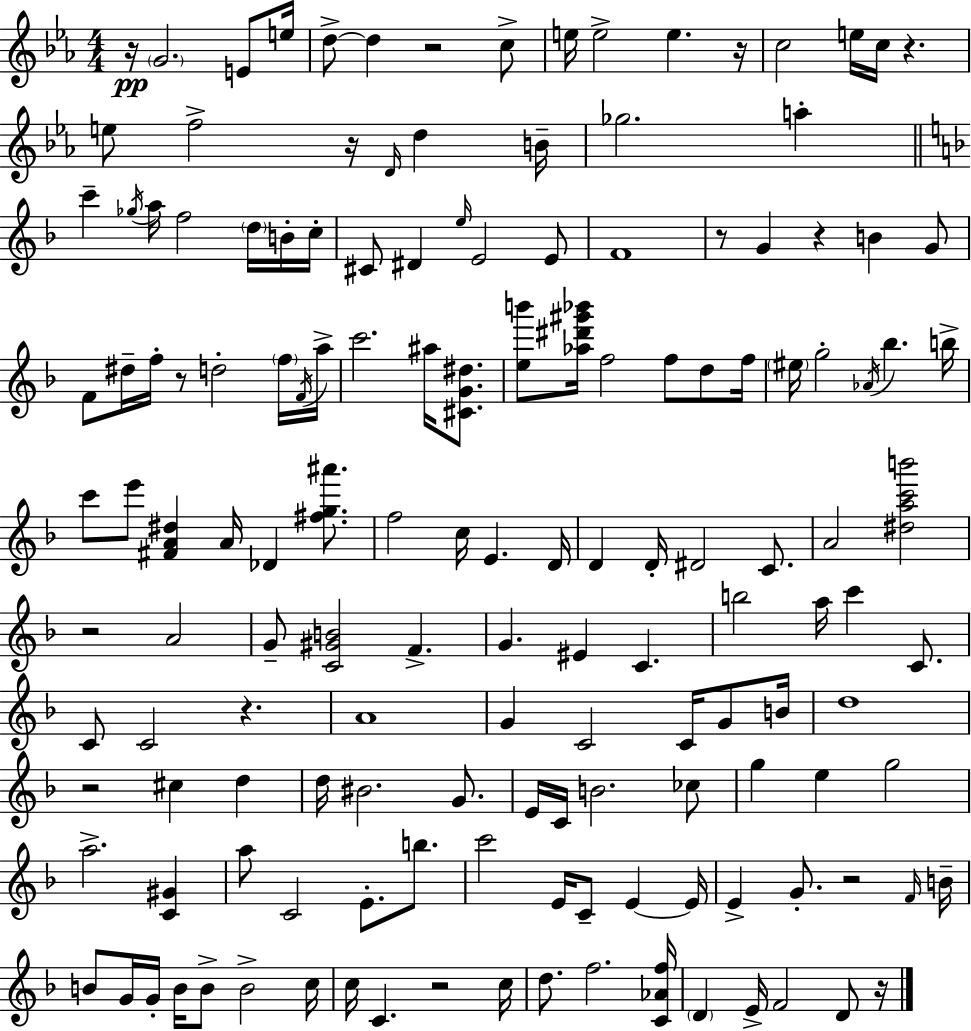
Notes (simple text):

R/s G4/h. E4/e E5/s D5/e D5/q R/h C5/e E5/s E5/h E5/q. R/s C5/h E5/s C5/s R/q. E5/e F5/h R/s {D4/s} D5/q B4/s Gb5/h. A5/q C6/q {Gb5/s} A5/s F5/h D5/s B4/s C5/s C#4/e D#4/q {E5/s} E4/h E4/e F4/w R/e G4/q R/q B4/q G4/e F4/e D#5/s F5/s R/e D5/h F5/s {F4/s} A5/s C6/h. A#5/s [C#4,G4,D#5]/e. [E5,B6]/e [Ab5,D#6,G#6,Bb6]/s F5/h F5/e D5/e F5/s E#5/s G5/h {Ab4/s} Bb5/q. B5/s C6/e E6/e [F#4,A4,D#5]/q A4/s Db4/q [F#5,G5,A#6]/e. F5/h C5/s E4/q. D4/s D4/q D4/s D#4/h C4/e. A4/h [D#5,A5,C6,B6]/h R/h A4/h G4/e [C4,G#4,B4]/h F4/q. G4/q. E#4/q C4/q. B5/h A5/s C6/q C4/e. C4/e C4/h R/q. A4/w G4/q C4/h C4/s G4/e B4/s D5/w R/h C#5/q D5/q D5/s B#4/h. G4/e. E4/s C4/s B4/h. Cb5/e G5/q E5/q G5/h A5/h. [C4,G#4]/q A5/e C4/h E4/e. B5/e. C6/h E4/s C4/e E4/q E4/s E4/q G4/e. R/h {F4/s} B4/s B4/e G4/s G4/s B4/s B4/e B4/h C5/s C5/s C4/q. R/h C5/s D5/e. F5/h. [C4,Ab4,F5]/s D4/q E4/s F4/h D4/e R/s